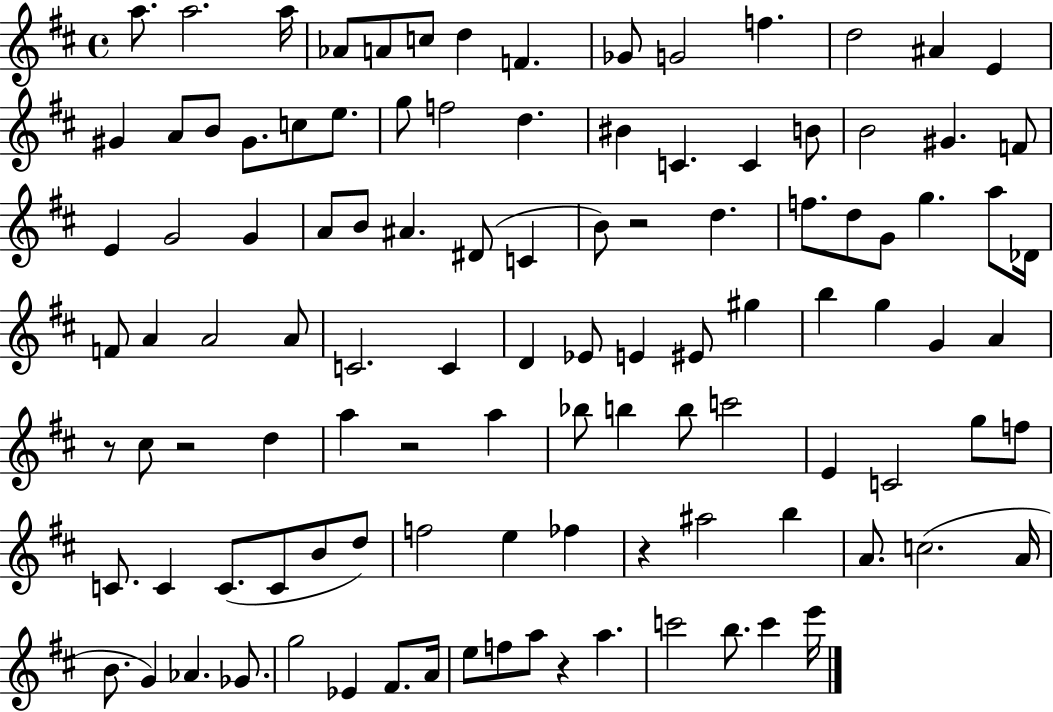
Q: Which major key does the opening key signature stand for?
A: D major